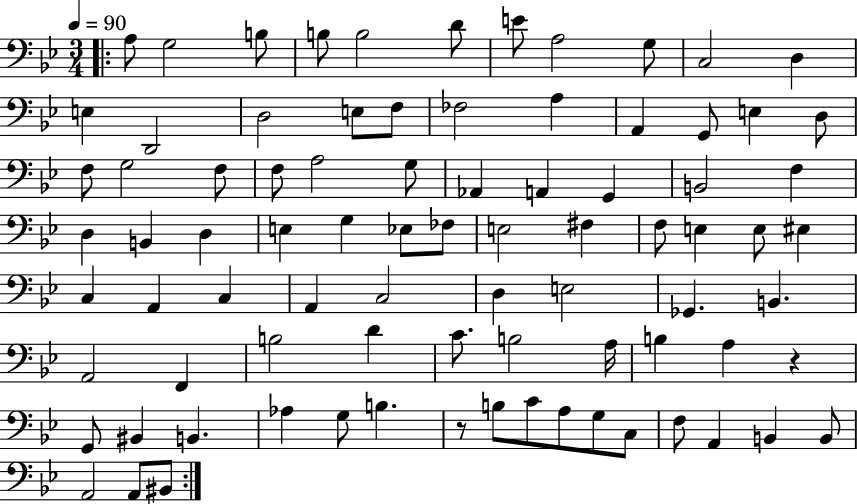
A3/e G3/h B3/e B3/e B3/h D4/e E4/e A3/h G3/e C3/h D3/q E3/q D2/h D3/h E3/e F3/e Fb3/h A3/q A2/q G2/e E3/q D3/e F3/e G3/h F3/e F3/e A3/h G3/e Ab2/q A2/q G2/q B2/h F3/q D3/q B2/q D3/q E3/q G3/q Eb3/e Fb3/e E3/h F#3/q F3/e E3/q E3/e E#3/q C3/q A2/q C3/q A2/q C3/h D3/q E3/h Gb2/q. B2/q. A2/h F2/q B3/h D4/q C4/e. B3/h A3/s B3/q A3/q R/q G2/e B#2/q B2/q. Ab3/q G3/e B3/q. R/e B3/e C4/e A3/e G3/e C3/e F3/e A2/q B2/q B2/e A2/h A2/e B#2/e